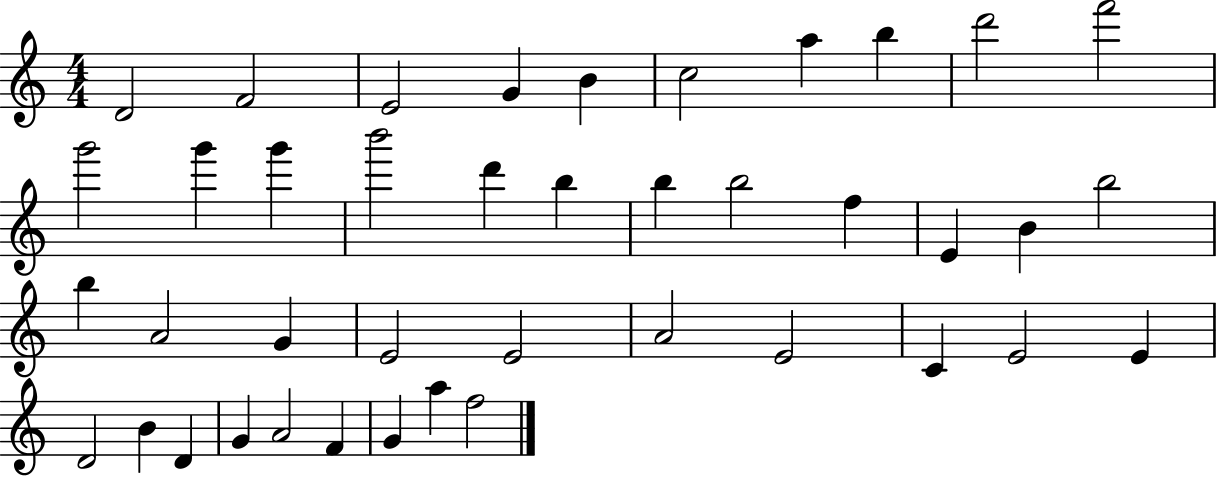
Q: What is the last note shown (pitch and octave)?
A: F5